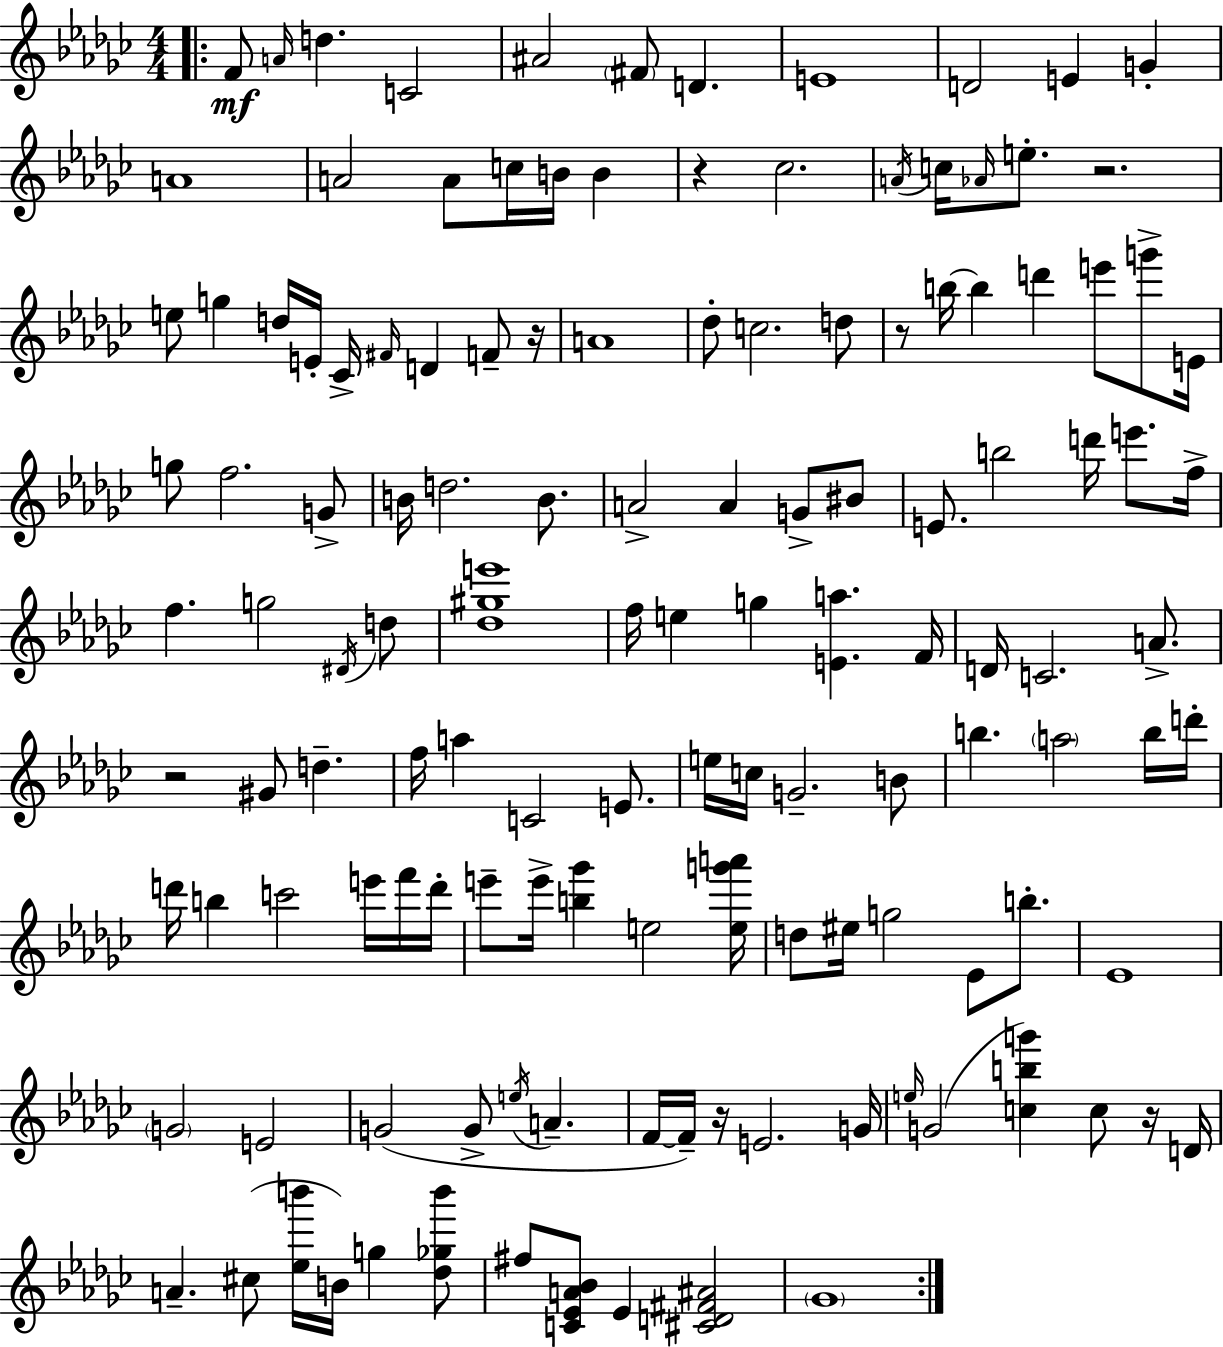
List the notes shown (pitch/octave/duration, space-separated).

F4/e {A4/s} D5/q. C4/h A#4/h F#4/e D4/q. E4/w D4/h E4/q G4/q A4/w A4/h A4/e C5/s B4/s B4/q R/q Cb5/h. {A4/s} C5/s {Ab4/s} E5/e. R/h. E5/e G5/q D5/s E4/s Cb4/s {F#4/s} D4/q F4/e R/s A4/w Db5/e C5/h. D5/e R/e B5/s B5/q D6/q E6/e G6/e E4/s G5/e F5/h. G4/e B4/s D5/h. B4/e. A4/h A4/q G4/e B#4/e E4/e. B5/h D6/s E6/e. F5/s F5/q. G5/h {D#4/s} D5/e [Db5,G#5,E6]/w F5/s E5/q G5/q [E4,A5]/q. F4/s D4/s C4/h. A4/e. R/h G#4/e D5/q. F5/s A5/q C4/h E4/e. E5/s C5/s G4/h. B4/e B5/q. A5/h B5/s D6/s D6/s B5/q C6/h E6/s F6/s D6/s E6/e E6/s [B5,Gb6]/q E5/h [E5,G6,A6]/s D5/e E#5/s G5/h Eb4/e B5/e. Eb4/w G4/h E4/h G4/h G4/e {E5/s} A4/q. F4/s F4/s R/s E4/h. G4/s {E5/s} G4/h [C5,B5,G6]/q C5/e R/s D4/s A4/q. C#5/e [Eb5,B6]/s B4/s G5/q [Db5,Gb5,B6]/e F#5/e [C4,Eb4,A4,Bb4]/e Eb4/q [C#4,D4,F#4,A#4]/h Gb4/w